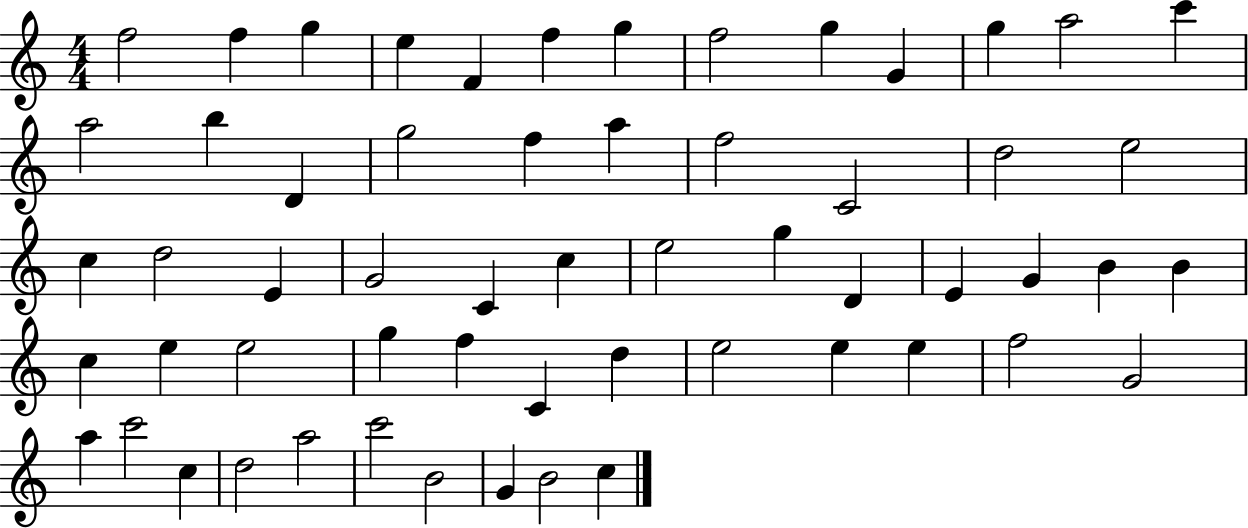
{
  \clef treble
  \numericTimeSignature
  \time 4/4
  \key c \major
  f''2 f''4 g''4 | e''4 f'4 f''4 g''4 | f''2 g''4 g'4 | g''4 a''2 c'''4 | \break a''2 b''4 d'4 | g''2 f''4 a''4 | f''2 c'2 | d''2 e''2 | \break c''4 d''2 e'4 | g'2 c'4 c''4 | e''2 g''4 d'4 | e'4 g'4 b'4 b'4 | \break c''4 e''4 e''2 | g''4 f''4 c'4 d''4 | e''2 e''4 e''4 | f''2 g'2 | \break a''4 c'''2 c''4 | d''2 a''2 | c'''2 b'2 | g'4 b'2 c''4 | \break \bar "|."
}